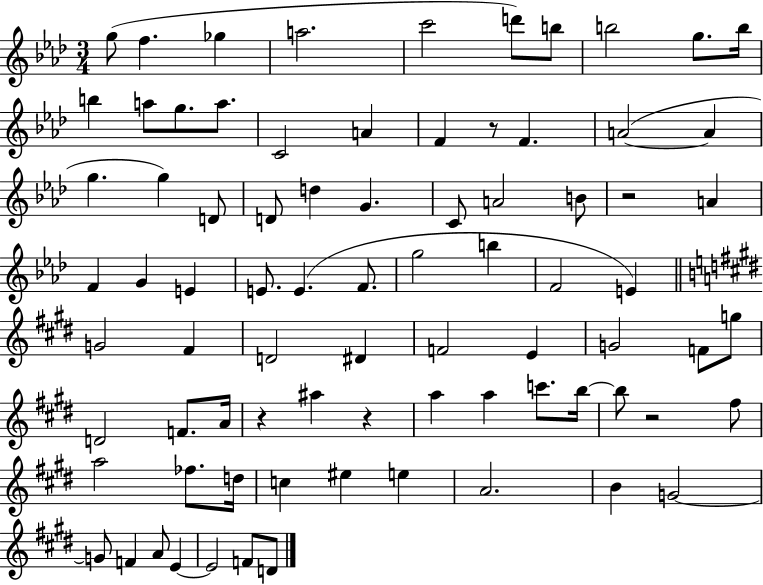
G5/e F5/q. Gb5/q A5/h. C6/h D6/e B5/e B5/h G5/e. B5/s B5/q A5/e G5/e. A5/e. C4/h A4/q F4/q R/e F4/q. A4/h A4/q G5/q. G5/q D4/e D4/e D5/q G4/q. C4/e A4/h B4/e R/h A4/q F4/q G4/q E4/q E4/e. E4/q. F4/e. G5/h B5/q F4/h E4/q G4/h F#4/q D4/h D#4/q F4/h E4/q G4/h F4/e G5/e D4/h F4/e. A4/s R/q A#5/q R/q A5/q A5/q C6/e. B5/s B5/e R/h F#5/e A5/h Fb5/e. D5/s C5/q E#5/q E5/q A4/h. B4/q G4/h G4/e F4/q A4/e E4/q E4/h F4/e D4/e